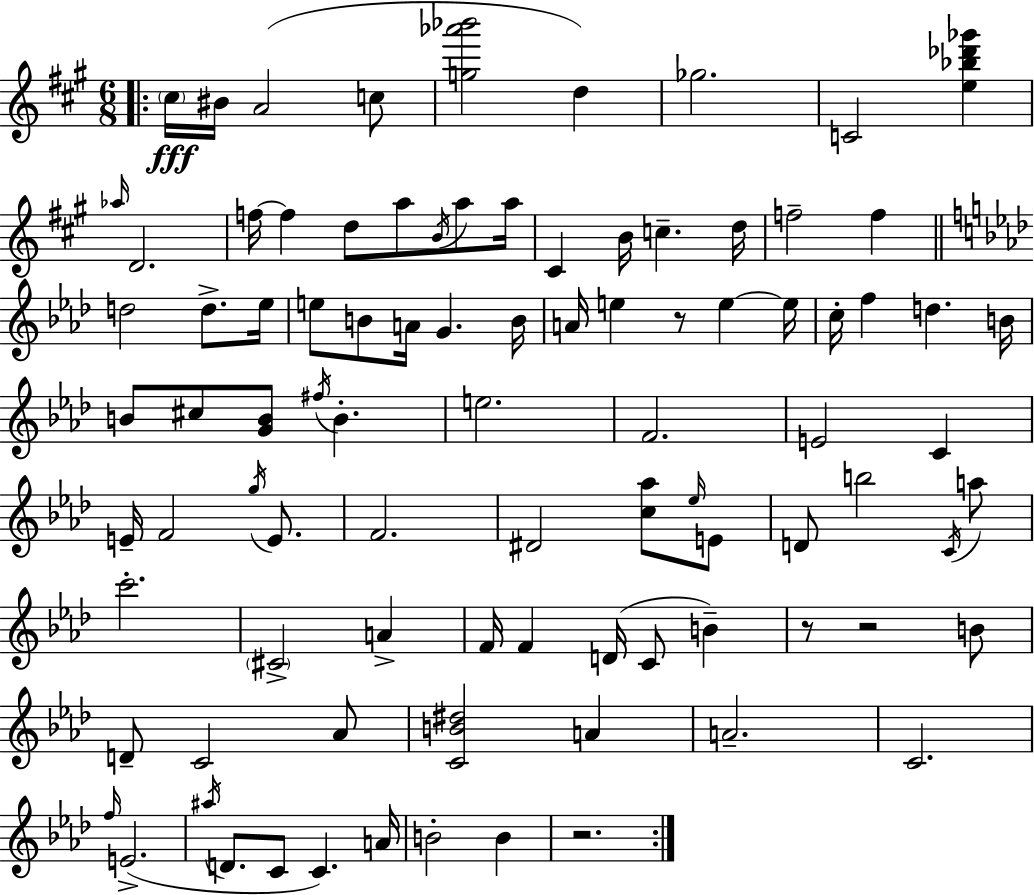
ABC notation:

X:1
T:
M:6/8
L:1/8
K:A
|: !fff!c/2 ^B/2 (A4 =c | [=g_a'_b']4 d2) | _g6 | =C4 [e_b_d'_g']2 |
{_a/2} D6 | =f/2- =f2 d a {/B/2} a a/2 | C2 B/2 !tenuto!=c3 d/2 | !tenuto!=f4 =f2 ||
K:Ab
=d4 !accent!=d3/2 e/2 | =e =B =A/2 G3 =B/2 | =A/2 =e2 z =e2- =e/2 | .c/2 f2 =d3 =B/2 |
=B ^c [G=B] {/^f/2} .=B3 | =e6 | F6 | =E4 C2 |
!tenuto!=E/2 F4 {/g/2} =E3/2 | F6 | ^D4 [ca] {e/2} =E | =D =b4 {/C/2} =a |
.c'6 | !accent!^C4 !accent!=A2 | F/2 F2 (=D/2 C !tenuto!=B2) | z z4 =B |
!tenuto!=D C4 A | [C=B^d]4 =A2 | !tenuto!=A6 | C6 |
{f/2} (!accent!=E6 | {/^a/2} =D3/2 C C3) =A/2 | .=B4 =B2 | z6 :|